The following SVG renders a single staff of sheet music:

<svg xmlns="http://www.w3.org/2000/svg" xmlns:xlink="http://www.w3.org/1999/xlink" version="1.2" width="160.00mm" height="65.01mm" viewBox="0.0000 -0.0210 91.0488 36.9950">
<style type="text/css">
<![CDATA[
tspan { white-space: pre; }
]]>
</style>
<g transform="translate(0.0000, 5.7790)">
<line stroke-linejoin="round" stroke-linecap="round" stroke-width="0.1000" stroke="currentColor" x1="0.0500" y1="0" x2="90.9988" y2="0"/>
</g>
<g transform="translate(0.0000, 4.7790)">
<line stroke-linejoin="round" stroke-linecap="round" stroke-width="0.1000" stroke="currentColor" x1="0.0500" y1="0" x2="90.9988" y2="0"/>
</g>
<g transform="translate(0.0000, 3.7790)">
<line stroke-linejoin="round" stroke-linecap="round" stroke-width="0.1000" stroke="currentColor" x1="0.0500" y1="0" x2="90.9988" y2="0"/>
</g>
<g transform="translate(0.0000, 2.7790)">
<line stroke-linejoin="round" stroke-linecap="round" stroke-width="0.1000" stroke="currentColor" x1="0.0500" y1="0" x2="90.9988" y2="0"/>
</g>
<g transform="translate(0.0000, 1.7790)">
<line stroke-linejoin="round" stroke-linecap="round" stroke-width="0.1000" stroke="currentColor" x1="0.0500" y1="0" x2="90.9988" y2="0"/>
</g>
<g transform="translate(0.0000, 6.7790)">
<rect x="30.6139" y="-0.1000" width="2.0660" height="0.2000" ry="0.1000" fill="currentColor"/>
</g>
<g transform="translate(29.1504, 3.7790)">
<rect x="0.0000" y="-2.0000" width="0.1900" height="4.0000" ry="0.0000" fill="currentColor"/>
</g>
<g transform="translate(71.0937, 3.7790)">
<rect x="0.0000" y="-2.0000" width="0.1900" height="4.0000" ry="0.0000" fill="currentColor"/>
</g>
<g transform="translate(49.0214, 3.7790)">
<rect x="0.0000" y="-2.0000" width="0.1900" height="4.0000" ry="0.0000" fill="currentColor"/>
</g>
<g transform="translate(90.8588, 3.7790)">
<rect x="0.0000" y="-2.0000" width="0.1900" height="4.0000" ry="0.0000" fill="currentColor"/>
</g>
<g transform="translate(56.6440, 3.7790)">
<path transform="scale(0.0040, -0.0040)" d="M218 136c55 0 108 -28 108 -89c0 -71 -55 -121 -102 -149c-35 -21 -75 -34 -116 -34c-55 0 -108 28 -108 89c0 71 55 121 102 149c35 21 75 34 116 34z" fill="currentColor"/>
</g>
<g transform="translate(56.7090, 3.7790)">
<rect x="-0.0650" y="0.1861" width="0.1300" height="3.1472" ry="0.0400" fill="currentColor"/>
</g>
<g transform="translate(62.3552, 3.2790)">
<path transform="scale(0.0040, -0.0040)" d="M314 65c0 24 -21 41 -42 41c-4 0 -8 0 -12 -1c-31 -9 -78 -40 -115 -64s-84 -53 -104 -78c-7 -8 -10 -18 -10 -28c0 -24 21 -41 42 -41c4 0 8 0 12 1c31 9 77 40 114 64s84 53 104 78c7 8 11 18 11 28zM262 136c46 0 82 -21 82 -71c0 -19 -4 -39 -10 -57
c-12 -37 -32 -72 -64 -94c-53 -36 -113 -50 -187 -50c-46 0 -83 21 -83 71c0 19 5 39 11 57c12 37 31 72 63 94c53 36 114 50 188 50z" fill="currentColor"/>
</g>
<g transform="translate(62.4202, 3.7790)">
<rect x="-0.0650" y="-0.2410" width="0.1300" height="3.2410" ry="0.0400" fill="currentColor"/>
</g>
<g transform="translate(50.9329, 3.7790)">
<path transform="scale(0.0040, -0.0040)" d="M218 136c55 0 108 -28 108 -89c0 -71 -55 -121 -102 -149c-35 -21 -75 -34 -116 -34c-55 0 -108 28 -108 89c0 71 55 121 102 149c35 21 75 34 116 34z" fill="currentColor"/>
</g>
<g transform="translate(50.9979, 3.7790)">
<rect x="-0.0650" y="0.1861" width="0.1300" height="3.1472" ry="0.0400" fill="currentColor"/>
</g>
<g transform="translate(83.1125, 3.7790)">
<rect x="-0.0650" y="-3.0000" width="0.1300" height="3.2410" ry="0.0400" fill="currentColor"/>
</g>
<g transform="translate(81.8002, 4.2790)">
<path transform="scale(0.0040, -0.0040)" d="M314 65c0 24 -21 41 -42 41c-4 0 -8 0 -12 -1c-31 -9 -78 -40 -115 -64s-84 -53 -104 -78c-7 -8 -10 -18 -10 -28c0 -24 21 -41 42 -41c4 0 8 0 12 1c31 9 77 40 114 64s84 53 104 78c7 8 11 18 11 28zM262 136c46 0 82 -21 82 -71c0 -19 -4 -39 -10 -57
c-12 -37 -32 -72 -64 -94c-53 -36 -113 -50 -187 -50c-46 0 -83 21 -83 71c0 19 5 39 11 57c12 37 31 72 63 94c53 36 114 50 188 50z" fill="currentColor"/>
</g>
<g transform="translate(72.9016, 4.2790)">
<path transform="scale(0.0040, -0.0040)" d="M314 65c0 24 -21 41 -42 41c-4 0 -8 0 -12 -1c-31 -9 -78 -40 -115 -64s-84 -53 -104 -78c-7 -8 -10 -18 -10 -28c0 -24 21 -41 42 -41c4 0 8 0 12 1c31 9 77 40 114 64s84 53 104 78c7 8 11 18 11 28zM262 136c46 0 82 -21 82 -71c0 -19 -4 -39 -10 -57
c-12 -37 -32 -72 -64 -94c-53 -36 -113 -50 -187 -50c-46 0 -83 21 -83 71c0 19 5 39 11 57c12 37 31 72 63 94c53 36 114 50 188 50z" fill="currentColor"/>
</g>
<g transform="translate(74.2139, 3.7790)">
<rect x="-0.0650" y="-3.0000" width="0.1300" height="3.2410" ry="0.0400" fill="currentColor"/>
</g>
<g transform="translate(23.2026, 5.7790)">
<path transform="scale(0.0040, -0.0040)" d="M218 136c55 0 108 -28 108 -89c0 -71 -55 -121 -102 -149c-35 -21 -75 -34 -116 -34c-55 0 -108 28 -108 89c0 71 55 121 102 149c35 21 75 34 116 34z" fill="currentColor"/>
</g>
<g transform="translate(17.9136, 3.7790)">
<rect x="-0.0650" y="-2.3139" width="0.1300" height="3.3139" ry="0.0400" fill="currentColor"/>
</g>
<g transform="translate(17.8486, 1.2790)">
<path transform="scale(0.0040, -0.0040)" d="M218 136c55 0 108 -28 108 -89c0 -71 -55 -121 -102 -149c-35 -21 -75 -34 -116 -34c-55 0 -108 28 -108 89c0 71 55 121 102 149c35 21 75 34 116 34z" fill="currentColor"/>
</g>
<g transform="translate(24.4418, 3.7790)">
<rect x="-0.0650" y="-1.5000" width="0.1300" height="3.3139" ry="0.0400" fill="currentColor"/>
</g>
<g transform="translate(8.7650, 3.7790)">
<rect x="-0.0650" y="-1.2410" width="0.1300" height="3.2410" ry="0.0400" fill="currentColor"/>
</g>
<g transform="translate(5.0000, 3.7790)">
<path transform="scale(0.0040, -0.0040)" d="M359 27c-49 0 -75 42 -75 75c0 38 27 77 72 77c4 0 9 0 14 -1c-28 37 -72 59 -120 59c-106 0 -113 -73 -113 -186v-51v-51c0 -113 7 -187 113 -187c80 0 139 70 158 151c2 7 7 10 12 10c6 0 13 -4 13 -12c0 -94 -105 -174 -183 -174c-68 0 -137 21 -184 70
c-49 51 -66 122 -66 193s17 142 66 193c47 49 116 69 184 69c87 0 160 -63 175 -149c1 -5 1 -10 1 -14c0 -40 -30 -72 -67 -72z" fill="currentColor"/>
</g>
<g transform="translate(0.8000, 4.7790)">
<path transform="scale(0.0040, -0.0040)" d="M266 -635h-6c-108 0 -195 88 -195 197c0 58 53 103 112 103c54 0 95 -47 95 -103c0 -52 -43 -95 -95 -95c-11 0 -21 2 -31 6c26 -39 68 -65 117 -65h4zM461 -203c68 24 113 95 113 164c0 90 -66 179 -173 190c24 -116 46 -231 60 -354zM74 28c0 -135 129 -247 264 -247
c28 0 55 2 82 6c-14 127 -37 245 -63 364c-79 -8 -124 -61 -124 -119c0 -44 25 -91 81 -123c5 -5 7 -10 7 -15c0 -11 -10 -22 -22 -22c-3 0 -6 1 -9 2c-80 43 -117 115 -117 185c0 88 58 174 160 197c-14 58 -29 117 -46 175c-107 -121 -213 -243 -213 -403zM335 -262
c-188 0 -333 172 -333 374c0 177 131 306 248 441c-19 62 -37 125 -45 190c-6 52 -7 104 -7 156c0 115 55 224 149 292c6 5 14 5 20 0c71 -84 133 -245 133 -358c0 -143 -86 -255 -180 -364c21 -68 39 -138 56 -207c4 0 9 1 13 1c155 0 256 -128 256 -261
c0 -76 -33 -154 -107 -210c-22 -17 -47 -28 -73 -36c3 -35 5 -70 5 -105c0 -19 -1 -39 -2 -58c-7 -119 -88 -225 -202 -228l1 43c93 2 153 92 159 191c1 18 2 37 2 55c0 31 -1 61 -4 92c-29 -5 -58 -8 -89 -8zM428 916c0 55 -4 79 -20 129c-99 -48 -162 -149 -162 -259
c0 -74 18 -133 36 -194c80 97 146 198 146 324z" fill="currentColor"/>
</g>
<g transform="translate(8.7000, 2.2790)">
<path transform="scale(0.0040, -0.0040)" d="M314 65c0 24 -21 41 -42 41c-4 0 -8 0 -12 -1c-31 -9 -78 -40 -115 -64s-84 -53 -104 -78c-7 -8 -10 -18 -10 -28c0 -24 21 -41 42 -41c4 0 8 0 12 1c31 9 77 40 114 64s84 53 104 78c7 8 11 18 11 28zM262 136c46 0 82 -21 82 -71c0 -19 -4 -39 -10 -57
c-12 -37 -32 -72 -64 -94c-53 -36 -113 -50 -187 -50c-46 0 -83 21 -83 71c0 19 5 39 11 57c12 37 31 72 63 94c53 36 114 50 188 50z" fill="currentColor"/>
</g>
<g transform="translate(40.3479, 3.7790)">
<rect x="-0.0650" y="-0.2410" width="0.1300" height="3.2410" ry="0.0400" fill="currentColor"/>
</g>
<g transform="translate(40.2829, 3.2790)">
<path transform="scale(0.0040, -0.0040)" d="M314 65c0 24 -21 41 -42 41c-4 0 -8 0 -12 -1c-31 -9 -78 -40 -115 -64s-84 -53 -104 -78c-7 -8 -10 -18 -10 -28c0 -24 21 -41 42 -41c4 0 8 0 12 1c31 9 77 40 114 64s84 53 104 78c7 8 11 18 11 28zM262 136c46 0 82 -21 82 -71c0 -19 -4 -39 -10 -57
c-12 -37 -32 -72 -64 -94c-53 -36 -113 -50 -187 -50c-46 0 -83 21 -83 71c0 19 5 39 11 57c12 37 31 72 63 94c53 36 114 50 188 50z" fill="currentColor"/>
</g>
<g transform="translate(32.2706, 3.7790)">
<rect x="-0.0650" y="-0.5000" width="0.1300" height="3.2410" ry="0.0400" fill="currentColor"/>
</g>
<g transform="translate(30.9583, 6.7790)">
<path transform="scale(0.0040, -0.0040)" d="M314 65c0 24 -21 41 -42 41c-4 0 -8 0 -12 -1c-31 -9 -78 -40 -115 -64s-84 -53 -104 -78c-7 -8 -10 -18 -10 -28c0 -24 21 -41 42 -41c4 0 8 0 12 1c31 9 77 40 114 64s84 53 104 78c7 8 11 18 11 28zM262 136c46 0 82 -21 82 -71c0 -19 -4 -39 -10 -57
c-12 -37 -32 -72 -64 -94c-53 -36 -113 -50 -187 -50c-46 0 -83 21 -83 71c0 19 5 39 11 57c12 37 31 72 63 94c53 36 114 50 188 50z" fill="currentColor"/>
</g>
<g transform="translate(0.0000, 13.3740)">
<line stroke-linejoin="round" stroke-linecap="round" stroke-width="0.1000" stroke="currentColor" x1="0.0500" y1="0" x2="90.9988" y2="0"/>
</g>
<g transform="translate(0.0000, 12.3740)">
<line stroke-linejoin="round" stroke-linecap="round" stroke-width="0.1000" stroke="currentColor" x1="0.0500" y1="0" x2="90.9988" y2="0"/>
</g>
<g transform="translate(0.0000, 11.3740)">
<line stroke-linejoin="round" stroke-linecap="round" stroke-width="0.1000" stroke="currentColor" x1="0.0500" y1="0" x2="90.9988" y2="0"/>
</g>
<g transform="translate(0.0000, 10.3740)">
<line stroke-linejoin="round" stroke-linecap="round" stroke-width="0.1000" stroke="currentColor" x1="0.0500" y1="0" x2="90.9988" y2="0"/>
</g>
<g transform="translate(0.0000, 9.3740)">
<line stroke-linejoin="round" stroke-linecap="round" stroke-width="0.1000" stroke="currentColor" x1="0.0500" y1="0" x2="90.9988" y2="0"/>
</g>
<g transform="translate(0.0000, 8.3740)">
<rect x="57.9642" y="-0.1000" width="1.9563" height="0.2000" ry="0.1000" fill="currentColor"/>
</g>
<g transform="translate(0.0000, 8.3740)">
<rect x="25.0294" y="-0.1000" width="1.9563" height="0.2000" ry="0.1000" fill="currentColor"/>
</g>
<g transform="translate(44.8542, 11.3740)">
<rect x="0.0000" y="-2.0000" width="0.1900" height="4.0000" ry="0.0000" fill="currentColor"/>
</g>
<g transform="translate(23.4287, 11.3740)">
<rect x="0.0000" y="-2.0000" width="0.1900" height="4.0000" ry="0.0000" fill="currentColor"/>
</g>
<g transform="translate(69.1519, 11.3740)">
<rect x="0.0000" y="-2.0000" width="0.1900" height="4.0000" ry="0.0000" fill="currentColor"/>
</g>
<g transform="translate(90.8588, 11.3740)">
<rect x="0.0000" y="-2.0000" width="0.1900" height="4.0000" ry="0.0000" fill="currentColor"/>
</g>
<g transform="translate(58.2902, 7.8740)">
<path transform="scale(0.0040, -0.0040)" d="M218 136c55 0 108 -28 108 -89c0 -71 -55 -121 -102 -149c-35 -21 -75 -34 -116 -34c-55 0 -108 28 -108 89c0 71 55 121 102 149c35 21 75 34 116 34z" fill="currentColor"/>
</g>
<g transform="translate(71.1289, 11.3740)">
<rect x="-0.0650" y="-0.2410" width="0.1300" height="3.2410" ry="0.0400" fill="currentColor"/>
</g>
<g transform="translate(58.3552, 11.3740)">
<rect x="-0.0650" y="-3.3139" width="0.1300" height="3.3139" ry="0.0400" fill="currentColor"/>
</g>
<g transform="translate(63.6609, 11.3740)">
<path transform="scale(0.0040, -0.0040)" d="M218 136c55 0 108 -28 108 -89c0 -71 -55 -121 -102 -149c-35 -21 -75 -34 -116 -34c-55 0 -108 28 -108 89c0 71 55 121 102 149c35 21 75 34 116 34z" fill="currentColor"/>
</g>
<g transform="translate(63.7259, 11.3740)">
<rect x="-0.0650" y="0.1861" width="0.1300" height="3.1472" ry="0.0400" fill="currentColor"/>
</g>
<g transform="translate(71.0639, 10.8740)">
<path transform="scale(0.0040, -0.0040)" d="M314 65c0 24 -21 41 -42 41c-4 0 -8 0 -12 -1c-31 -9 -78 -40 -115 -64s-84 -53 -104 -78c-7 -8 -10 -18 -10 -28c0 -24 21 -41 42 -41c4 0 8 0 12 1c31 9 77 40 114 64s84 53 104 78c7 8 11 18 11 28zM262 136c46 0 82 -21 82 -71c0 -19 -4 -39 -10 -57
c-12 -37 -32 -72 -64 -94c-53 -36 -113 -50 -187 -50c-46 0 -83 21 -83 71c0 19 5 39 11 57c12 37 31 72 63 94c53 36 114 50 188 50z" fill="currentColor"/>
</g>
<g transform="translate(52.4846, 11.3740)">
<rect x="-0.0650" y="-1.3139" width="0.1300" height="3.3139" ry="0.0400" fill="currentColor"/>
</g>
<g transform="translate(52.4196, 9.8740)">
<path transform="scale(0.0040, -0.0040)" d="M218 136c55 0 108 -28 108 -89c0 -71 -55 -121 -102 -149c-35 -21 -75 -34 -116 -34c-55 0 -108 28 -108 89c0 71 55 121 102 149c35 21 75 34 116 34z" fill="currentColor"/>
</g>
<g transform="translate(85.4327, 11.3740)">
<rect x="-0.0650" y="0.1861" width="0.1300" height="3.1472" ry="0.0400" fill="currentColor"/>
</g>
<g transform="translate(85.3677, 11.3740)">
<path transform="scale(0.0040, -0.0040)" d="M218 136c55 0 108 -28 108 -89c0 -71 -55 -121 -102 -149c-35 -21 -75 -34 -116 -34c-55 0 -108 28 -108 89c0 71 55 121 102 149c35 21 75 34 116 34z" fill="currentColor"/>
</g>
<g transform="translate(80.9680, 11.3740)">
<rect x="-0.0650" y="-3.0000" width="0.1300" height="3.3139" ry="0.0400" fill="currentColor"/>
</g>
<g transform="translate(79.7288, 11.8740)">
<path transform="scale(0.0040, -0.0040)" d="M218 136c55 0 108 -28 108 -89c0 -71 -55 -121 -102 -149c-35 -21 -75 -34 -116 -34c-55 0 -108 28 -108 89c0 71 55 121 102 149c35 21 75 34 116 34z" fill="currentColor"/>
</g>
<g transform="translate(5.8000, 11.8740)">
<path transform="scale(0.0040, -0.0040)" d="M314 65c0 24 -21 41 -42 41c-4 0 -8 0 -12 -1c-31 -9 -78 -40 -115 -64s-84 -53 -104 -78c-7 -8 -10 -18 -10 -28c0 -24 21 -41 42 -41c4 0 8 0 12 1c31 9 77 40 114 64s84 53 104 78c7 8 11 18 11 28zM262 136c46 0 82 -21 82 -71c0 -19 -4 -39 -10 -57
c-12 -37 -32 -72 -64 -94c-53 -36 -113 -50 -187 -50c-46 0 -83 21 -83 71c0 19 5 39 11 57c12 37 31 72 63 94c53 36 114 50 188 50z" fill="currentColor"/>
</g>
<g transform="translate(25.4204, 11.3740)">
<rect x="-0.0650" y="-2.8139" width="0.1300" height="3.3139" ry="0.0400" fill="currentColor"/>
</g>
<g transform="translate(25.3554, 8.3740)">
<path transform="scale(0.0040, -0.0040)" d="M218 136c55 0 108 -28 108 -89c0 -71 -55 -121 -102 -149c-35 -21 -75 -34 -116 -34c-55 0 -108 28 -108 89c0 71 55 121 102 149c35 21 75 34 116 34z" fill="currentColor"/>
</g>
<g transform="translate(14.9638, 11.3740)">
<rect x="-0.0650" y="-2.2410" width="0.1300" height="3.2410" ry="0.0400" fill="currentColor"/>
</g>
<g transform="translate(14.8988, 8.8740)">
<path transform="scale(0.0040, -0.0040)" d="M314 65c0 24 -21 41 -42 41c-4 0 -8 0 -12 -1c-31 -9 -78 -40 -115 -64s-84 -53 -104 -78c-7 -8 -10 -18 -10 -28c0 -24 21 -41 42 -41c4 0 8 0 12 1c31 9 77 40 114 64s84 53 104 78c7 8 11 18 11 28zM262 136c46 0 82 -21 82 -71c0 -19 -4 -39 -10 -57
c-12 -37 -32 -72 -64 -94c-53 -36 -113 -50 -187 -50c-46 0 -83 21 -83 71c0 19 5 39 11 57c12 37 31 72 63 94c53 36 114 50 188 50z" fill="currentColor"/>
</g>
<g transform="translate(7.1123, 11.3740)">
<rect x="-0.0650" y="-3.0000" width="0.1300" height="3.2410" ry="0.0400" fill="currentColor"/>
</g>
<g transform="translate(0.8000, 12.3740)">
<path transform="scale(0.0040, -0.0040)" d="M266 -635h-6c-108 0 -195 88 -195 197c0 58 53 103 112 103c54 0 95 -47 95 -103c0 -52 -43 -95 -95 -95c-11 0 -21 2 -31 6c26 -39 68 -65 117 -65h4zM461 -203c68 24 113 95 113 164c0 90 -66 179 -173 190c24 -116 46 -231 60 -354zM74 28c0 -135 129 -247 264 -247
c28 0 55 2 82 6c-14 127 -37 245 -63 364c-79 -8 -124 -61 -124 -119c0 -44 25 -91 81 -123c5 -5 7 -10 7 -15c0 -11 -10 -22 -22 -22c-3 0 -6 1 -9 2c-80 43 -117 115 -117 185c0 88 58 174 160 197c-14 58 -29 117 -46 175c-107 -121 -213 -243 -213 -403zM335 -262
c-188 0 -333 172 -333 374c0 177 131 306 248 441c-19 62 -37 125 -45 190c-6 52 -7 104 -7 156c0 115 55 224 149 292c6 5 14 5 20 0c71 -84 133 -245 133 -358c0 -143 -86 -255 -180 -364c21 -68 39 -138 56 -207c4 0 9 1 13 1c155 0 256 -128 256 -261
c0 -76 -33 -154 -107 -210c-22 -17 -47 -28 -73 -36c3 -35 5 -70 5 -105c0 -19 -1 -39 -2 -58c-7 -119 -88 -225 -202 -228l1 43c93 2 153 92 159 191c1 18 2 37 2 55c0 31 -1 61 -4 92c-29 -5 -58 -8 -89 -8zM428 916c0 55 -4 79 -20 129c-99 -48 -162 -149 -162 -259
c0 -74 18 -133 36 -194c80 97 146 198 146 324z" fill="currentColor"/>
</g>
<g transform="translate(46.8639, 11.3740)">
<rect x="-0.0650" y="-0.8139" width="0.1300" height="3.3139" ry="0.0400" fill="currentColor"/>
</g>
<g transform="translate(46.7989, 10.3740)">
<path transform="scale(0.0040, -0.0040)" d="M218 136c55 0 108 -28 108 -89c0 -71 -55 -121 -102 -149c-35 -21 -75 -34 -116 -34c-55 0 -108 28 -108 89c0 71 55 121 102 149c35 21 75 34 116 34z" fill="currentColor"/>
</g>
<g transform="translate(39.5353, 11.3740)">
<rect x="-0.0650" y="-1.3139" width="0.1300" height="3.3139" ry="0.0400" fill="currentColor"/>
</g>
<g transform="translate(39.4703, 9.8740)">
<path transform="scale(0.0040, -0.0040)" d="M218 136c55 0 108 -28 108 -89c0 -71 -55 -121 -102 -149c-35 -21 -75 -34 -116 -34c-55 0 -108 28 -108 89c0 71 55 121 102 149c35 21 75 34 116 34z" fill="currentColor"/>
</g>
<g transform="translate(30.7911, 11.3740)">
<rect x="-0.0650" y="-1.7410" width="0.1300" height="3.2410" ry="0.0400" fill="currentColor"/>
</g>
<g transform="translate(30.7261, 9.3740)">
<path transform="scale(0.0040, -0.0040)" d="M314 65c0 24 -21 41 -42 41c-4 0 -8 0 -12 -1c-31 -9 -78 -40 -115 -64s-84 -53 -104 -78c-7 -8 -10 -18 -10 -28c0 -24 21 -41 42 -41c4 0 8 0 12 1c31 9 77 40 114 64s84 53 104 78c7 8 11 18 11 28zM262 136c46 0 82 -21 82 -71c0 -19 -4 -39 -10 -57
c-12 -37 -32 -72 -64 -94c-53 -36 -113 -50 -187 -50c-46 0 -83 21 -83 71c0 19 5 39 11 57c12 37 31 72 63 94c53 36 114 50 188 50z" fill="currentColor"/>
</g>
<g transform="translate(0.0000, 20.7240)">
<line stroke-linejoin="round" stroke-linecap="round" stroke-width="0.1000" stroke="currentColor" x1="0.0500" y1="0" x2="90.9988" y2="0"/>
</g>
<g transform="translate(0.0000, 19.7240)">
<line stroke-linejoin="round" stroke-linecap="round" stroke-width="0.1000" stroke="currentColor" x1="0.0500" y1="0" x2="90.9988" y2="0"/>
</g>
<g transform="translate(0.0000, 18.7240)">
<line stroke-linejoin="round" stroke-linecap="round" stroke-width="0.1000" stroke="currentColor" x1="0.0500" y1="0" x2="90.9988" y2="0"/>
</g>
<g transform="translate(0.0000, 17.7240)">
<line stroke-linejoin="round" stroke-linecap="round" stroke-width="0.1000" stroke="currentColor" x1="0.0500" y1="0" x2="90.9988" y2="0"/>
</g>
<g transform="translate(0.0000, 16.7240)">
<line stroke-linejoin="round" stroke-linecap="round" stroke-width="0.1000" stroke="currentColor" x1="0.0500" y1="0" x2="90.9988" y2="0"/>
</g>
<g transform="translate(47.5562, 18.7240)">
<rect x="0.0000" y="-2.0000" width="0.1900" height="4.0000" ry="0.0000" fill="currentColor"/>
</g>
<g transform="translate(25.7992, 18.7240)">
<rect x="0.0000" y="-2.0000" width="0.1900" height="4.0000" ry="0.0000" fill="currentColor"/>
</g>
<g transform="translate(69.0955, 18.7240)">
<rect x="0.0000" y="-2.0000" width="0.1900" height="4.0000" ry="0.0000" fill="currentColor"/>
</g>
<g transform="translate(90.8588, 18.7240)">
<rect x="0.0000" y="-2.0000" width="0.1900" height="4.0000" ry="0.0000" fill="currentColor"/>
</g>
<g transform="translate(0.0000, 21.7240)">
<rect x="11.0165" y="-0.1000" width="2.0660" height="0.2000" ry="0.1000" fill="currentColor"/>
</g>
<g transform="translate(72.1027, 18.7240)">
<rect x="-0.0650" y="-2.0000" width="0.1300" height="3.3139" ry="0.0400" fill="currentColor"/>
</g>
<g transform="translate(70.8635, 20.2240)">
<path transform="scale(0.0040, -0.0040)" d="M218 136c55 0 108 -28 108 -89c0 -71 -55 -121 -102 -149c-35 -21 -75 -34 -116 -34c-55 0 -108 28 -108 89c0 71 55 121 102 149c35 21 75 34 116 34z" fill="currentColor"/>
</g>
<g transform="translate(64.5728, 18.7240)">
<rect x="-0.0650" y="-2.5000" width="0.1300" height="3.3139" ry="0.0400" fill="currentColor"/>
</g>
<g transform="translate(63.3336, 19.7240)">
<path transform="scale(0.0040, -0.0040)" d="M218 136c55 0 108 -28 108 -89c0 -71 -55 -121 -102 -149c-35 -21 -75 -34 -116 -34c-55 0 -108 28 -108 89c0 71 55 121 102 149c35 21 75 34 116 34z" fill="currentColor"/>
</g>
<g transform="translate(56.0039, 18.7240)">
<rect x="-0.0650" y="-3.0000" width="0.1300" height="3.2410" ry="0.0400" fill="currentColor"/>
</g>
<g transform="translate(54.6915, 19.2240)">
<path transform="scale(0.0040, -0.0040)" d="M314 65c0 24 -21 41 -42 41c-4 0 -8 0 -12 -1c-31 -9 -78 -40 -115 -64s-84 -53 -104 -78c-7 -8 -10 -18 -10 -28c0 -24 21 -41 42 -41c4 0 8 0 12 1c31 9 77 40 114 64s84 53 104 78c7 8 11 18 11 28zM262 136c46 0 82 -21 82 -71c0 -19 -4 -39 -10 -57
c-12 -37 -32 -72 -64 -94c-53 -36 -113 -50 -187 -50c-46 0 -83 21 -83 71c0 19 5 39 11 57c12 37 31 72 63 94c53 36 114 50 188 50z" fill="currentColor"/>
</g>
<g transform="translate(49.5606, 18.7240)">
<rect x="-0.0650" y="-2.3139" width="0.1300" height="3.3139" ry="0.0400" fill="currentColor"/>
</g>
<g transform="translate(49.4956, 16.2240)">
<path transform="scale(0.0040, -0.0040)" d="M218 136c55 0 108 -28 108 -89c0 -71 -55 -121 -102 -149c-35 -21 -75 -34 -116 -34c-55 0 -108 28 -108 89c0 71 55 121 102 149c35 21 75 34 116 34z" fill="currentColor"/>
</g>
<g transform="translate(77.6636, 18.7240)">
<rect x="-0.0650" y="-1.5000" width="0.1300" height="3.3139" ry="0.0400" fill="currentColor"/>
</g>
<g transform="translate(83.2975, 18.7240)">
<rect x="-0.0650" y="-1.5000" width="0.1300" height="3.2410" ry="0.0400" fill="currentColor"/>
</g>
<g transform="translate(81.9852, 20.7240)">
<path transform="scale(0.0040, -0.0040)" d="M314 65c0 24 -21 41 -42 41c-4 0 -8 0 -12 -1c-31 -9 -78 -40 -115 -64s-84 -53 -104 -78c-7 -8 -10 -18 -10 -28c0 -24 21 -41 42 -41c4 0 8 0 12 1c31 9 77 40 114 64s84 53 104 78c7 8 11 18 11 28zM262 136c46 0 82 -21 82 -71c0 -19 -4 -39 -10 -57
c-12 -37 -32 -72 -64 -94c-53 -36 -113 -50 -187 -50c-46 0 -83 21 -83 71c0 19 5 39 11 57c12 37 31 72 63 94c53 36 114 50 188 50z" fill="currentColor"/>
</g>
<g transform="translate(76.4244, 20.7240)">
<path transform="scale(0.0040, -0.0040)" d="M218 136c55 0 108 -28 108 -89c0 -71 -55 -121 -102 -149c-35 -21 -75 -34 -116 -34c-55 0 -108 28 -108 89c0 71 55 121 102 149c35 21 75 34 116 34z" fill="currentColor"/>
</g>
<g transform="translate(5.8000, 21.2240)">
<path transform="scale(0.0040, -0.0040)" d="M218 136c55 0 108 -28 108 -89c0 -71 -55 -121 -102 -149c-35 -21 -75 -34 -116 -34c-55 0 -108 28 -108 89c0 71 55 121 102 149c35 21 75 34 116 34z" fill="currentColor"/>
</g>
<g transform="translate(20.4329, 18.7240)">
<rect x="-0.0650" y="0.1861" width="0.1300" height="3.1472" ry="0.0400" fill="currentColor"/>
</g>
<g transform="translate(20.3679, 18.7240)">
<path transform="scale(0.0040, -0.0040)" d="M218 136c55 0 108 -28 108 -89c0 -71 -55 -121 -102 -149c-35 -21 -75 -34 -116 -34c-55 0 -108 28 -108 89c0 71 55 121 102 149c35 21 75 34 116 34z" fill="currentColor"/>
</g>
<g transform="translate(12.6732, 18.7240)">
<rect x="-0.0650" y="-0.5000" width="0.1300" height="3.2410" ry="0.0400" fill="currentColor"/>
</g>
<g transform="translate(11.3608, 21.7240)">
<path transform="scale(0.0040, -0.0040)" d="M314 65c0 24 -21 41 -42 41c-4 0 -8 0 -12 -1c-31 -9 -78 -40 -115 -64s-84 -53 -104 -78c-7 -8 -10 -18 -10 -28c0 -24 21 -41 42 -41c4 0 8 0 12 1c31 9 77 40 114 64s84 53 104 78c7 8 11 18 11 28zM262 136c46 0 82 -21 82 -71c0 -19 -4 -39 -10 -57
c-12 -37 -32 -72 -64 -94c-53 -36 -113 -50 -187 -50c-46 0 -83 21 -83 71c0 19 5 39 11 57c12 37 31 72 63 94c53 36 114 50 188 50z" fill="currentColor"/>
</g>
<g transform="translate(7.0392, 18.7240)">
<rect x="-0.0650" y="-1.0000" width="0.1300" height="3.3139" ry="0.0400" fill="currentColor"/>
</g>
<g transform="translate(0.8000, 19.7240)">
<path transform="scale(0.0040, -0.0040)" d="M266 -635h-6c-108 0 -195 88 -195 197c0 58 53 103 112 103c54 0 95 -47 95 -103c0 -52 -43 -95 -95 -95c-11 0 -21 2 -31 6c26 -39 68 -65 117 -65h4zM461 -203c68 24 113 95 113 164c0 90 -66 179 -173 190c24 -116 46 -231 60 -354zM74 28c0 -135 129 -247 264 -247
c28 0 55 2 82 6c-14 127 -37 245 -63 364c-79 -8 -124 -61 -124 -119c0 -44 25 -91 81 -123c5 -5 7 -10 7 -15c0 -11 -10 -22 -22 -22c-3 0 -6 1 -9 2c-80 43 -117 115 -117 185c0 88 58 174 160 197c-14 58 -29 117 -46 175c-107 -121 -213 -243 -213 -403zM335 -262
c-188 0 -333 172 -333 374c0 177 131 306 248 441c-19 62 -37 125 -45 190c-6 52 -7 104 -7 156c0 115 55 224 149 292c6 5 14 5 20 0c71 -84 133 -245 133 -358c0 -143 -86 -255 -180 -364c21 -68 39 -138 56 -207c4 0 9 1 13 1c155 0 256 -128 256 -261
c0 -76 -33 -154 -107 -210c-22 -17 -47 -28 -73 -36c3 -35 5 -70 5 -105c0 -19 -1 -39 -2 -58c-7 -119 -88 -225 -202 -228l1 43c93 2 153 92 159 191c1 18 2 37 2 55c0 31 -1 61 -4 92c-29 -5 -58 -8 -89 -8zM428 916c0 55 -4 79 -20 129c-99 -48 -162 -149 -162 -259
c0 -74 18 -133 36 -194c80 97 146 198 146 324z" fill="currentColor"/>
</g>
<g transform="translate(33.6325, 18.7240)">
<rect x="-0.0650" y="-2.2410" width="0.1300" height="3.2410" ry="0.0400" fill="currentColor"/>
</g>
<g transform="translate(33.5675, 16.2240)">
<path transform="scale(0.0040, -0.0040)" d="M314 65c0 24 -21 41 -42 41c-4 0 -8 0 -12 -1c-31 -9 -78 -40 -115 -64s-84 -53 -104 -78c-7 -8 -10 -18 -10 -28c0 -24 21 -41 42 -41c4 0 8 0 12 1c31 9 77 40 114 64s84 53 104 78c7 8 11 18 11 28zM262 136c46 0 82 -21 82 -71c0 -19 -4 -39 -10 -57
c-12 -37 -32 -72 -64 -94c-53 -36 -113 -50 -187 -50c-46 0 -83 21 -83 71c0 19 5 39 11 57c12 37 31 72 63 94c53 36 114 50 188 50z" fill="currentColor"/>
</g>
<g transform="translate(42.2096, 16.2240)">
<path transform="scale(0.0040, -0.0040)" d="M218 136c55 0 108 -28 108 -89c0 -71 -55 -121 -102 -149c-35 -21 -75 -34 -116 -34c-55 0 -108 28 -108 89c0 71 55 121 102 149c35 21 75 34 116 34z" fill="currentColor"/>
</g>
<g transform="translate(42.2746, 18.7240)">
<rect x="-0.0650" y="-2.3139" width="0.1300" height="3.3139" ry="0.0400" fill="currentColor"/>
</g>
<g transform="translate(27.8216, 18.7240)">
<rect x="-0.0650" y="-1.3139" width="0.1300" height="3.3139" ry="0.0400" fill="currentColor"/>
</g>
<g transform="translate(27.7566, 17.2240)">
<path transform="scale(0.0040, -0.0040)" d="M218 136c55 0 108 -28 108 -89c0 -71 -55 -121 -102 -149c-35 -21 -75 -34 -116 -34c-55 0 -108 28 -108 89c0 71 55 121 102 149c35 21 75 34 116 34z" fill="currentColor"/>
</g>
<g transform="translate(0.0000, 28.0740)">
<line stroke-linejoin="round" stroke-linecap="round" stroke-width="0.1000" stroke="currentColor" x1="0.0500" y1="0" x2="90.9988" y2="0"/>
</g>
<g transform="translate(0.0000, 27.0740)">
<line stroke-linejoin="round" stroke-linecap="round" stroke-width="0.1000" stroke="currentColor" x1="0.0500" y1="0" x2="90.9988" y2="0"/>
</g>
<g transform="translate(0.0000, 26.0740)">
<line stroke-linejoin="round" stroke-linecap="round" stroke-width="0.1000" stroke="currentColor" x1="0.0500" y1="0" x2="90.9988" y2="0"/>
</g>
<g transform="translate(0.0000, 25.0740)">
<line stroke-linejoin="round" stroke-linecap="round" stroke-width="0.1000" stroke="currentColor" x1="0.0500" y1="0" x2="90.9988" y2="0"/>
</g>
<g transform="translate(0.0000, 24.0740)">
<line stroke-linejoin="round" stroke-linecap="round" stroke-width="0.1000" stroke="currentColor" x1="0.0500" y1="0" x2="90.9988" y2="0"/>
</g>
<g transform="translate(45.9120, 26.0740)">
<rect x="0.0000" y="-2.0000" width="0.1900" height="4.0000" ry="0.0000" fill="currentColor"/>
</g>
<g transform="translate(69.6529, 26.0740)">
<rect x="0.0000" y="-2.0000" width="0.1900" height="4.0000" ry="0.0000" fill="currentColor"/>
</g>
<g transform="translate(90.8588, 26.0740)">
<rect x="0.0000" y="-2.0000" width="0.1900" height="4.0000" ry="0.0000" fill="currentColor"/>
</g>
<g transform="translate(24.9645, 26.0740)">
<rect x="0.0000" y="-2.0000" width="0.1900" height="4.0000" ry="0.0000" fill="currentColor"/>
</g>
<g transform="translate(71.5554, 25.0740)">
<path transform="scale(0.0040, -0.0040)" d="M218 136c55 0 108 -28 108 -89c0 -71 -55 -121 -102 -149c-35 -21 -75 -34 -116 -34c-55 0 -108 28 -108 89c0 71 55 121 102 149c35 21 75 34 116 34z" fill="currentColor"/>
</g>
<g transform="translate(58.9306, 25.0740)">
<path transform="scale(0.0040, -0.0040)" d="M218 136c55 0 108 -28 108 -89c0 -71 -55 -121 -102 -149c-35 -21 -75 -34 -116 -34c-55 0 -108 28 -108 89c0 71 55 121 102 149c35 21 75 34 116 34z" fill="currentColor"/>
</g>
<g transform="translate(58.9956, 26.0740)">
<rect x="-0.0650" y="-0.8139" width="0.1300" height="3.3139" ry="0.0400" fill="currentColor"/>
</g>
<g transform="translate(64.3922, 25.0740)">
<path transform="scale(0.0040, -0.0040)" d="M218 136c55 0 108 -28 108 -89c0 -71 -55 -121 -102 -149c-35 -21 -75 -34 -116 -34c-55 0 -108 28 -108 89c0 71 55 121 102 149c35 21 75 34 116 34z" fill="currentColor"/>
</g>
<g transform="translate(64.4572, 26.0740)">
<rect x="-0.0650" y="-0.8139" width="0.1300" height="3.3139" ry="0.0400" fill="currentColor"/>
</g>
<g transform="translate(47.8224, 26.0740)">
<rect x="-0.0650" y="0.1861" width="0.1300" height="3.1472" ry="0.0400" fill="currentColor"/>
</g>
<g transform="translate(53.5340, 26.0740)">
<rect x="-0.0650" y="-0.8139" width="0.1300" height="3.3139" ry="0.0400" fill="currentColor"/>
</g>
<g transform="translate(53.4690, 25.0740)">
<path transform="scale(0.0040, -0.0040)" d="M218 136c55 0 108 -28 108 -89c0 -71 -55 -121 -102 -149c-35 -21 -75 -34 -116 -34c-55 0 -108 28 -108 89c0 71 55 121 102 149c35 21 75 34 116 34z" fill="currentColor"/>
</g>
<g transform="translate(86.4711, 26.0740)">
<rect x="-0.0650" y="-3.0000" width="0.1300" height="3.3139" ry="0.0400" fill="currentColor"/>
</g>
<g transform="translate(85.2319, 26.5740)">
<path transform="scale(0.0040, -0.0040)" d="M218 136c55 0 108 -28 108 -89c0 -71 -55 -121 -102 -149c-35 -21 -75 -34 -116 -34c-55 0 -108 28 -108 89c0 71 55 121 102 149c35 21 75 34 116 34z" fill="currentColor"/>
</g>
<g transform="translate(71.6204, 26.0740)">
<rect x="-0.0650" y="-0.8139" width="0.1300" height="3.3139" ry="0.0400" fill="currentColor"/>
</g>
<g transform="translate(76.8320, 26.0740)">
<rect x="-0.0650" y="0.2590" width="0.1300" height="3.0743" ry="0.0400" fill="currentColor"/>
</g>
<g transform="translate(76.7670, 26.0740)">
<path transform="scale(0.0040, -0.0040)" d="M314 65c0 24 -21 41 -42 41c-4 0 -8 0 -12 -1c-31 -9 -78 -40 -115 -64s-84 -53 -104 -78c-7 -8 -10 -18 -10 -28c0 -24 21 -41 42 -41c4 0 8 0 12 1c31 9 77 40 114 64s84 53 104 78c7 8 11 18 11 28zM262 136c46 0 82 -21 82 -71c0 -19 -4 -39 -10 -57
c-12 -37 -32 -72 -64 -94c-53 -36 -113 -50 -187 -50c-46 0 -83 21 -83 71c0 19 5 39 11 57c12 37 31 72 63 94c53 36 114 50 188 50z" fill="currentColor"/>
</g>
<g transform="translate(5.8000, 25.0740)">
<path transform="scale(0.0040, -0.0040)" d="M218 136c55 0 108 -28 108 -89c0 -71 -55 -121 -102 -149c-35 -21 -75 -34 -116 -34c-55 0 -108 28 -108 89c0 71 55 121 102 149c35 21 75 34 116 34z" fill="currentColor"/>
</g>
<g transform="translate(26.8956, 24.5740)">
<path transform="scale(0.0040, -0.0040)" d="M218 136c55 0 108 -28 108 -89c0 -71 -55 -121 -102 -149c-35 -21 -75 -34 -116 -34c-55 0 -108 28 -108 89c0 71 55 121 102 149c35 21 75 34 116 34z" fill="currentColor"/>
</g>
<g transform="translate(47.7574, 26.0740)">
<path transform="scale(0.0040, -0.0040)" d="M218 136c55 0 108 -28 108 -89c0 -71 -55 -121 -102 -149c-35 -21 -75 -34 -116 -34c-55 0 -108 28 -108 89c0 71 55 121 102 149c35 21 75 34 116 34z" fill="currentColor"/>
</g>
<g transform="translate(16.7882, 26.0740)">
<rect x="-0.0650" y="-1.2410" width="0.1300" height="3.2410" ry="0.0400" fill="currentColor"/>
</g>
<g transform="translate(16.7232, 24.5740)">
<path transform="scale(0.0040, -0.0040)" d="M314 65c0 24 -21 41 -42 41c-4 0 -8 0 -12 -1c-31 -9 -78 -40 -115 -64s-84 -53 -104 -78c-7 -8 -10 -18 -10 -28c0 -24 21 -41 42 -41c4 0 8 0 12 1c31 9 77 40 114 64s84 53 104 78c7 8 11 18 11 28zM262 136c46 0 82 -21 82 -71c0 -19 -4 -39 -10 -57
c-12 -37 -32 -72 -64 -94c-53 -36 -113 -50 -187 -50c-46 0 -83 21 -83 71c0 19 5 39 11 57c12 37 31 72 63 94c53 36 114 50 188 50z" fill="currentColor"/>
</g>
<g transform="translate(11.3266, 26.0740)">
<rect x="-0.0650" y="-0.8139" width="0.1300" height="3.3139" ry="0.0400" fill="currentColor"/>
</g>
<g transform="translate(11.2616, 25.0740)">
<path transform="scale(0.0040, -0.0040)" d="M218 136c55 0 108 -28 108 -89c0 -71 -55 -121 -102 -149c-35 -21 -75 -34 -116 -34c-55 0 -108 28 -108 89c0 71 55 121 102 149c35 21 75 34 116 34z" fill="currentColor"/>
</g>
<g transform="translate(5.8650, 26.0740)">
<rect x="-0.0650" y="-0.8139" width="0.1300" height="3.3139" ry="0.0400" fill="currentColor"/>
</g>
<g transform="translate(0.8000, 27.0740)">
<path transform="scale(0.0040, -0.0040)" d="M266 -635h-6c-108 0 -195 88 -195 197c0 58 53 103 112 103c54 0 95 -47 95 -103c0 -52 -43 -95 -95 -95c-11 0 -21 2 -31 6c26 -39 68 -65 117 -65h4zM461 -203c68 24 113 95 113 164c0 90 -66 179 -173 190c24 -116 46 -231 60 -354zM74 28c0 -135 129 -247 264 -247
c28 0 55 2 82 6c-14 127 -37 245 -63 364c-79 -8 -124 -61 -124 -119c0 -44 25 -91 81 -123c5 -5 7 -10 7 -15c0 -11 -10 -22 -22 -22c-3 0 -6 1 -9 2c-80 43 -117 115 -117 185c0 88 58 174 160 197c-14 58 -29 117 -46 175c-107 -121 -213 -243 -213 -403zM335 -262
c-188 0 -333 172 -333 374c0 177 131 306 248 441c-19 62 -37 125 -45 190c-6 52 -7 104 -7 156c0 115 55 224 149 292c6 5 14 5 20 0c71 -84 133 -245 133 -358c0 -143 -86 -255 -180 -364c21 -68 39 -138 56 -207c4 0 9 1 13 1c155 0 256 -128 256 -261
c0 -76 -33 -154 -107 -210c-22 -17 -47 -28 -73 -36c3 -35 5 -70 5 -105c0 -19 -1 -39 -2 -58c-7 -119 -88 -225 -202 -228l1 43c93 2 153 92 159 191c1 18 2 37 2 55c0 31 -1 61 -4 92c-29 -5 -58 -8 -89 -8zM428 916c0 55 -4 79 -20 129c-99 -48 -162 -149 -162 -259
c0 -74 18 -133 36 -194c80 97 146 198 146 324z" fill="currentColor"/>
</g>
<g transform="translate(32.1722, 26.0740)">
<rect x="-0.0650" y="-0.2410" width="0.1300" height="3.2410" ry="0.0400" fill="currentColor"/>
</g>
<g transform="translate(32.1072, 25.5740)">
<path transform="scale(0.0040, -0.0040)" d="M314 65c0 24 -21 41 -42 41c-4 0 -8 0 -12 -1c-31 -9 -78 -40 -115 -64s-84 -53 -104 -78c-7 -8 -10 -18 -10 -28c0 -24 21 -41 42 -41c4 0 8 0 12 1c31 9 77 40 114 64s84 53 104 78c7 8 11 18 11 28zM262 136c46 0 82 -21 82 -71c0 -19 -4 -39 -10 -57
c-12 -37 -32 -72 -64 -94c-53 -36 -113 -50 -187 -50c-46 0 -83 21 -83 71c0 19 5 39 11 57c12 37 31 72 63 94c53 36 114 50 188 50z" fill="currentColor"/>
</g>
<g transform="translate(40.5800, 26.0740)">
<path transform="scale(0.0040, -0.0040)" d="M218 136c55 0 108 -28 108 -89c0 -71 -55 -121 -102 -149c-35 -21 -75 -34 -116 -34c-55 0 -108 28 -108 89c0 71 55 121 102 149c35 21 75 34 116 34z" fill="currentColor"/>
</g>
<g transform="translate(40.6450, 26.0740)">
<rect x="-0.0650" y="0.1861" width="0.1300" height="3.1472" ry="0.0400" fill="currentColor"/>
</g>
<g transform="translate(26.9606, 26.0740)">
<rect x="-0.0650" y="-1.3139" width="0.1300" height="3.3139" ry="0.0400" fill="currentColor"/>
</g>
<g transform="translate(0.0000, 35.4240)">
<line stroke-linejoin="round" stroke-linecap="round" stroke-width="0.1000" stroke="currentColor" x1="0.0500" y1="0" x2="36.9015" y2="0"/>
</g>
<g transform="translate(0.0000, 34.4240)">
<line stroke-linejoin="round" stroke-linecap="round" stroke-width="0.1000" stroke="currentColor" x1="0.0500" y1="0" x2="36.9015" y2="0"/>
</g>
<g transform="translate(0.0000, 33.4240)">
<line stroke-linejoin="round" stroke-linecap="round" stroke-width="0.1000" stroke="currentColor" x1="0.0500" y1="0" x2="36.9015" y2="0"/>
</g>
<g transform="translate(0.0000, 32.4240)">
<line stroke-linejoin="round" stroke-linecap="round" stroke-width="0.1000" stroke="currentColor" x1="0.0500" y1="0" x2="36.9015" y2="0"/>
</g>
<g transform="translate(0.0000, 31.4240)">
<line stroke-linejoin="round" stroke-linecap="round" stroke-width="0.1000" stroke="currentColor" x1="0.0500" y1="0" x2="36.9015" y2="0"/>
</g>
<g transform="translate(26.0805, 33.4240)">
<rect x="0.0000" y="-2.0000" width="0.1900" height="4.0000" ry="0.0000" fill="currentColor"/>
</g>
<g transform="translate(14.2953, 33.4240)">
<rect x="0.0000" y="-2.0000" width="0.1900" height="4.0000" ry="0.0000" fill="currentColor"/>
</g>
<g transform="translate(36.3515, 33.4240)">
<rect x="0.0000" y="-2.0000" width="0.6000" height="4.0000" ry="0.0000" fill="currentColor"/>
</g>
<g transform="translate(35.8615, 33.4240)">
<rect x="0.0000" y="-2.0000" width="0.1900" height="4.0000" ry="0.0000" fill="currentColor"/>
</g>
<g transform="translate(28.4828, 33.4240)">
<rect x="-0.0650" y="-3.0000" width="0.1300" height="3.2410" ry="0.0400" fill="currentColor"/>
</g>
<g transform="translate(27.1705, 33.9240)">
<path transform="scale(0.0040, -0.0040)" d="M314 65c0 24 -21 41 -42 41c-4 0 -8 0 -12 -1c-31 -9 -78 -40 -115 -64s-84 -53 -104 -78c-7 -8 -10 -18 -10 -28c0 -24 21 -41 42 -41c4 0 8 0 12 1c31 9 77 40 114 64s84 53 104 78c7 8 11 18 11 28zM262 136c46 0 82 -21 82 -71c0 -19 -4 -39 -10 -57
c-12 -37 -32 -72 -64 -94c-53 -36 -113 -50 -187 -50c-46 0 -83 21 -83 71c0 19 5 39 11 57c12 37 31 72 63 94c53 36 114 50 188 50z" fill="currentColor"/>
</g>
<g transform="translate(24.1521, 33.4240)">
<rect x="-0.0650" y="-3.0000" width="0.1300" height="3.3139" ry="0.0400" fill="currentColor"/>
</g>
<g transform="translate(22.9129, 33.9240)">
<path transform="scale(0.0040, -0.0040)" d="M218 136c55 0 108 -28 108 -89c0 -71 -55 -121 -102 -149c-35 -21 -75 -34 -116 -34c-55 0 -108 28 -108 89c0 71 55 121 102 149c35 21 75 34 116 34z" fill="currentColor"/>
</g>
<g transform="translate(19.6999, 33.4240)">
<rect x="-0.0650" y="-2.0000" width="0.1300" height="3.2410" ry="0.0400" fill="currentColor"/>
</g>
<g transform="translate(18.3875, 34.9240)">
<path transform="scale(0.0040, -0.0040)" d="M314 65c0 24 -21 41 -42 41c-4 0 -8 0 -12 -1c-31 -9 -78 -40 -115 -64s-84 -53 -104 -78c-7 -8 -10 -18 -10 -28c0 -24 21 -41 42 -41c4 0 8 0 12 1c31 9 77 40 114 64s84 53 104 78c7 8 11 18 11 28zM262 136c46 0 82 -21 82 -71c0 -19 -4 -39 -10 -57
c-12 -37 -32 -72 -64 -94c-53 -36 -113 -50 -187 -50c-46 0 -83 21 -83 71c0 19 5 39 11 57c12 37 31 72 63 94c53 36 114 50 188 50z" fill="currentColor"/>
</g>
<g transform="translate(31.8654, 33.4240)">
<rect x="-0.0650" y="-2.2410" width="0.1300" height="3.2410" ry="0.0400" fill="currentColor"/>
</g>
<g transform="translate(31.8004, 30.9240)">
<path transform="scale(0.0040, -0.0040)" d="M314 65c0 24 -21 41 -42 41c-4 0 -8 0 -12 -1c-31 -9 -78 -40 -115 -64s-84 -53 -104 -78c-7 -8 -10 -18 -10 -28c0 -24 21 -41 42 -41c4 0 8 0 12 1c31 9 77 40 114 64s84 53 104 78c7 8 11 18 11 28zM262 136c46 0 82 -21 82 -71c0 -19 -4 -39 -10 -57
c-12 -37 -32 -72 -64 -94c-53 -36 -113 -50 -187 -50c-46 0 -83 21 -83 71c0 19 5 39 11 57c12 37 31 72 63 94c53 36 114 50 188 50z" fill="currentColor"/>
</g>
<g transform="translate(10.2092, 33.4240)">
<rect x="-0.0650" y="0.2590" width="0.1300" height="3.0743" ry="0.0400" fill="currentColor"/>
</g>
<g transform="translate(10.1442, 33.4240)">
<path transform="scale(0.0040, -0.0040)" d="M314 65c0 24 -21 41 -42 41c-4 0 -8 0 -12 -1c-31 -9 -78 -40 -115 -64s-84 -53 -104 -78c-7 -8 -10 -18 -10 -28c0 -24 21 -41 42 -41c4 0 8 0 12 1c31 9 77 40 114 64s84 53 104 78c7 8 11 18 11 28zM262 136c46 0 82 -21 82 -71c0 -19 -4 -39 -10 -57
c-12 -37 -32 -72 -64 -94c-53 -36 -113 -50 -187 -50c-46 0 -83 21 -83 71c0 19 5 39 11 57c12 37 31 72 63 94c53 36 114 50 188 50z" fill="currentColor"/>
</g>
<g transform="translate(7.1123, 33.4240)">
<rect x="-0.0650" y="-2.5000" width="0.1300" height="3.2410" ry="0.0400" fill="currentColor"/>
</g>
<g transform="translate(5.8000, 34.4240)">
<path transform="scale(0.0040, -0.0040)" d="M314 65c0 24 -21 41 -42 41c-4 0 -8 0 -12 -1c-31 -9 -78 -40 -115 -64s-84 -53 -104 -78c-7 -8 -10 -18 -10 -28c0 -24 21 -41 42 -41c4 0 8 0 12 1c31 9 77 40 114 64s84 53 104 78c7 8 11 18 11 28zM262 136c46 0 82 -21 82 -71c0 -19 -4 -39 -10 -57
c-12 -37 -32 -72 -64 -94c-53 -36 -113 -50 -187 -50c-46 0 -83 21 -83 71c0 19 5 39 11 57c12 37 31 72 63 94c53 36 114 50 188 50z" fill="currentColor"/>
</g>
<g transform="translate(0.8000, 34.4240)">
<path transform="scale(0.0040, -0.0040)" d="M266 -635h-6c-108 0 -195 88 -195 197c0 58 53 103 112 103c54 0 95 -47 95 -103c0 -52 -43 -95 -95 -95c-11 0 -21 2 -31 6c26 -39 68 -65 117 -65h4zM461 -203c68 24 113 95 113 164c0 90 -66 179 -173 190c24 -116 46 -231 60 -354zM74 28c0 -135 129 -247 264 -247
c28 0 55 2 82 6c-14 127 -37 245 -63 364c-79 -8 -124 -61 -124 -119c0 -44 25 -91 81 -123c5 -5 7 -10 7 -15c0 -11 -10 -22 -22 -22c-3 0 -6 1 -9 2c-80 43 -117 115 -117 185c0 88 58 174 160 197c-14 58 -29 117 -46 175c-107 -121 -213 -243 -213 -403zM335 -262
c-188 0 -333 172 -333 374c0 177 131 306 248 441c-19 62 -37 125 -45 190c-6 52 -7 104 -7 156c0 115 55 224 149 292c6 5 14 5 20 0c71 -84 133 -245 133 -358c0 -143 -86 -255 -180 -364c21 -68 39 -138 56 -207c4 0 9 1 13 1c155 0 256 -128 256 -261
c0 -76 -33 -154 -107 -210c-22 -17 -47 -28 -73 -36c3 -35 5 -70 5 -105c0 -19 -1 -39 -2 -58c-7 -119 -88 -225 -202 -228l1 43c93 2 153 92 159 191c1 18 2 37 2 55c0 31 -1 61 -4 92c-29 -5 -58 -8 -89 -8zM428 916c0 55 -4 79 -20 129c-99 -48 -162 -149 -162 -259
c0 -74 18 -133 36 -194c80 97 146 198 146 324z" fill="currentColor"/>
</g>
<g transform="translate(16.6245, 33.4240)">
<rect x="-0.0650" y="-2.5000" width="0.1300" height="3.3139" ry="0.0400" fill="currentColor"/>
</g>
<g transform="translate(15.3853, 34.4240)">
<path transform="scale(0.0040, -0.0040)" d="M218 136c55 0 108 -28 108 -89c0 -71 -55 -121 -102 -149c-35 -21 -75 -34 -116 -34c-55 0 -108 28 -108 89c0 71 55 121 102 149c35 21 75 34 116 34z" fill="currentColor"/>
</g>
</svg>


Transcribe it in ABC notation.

X:1
T:
M:C
L:1/8
K:C
e4 g2 E2 | C4 c4 | B2 B2 c4 | A4 A4 |
A4 g4 | a2 f4 e2 | d2 e2 b2 B2 | c4 A2 B2 |
D2 C4 B2 | e2 g4 g2 | g2 A4 G2 | F2 E2 E4 |
d2 d2 e4 | e2 c4 B2 | B2 d2 d2 d2 | d2 B4 A2 |
G4 B4 | G2 F4 A2 | A4 g4 |]